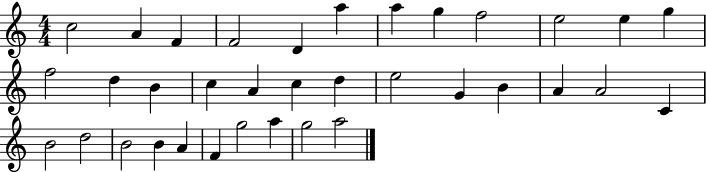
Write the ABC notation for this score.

X:1
T:
M:4/4
L:1/8
K:C
c4 A2 F2 | F4 D2 a2 | a2 g2 f4 | e4 e2 g2 |
f4 d2 B2 | c2 A2 c2 d2 | e4 G2 B2 | A2 A4 C2 |
B4 d4 | B4 B2 A2 | F2 g4 a2 | g4 a4 |]